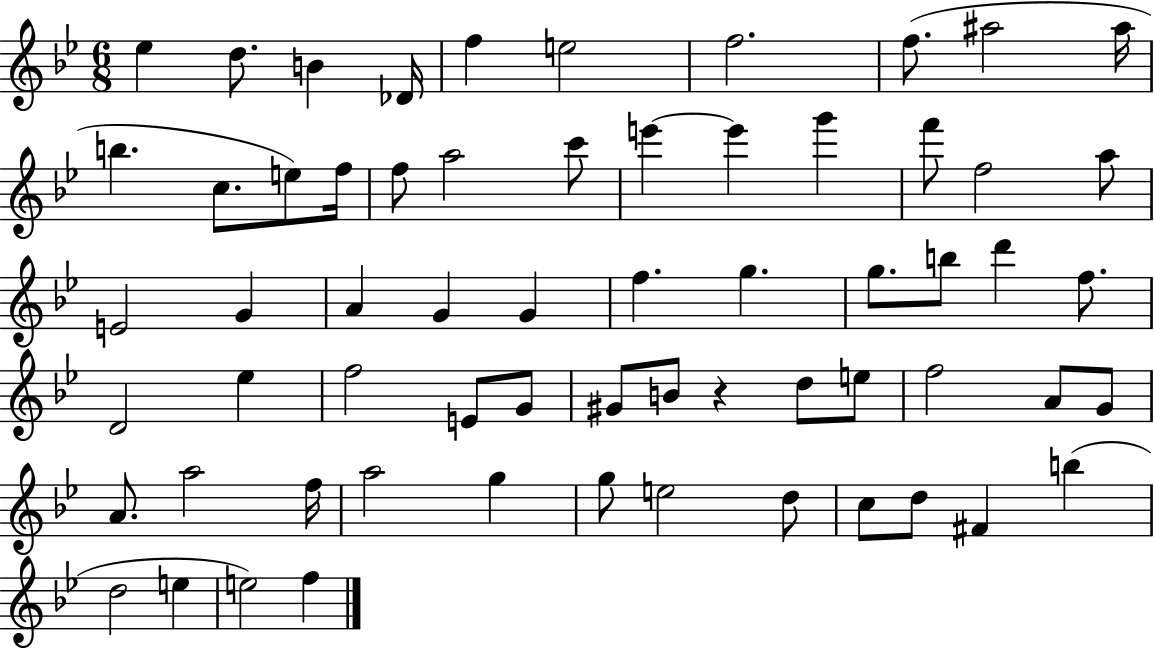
{
  \clef treble
  \numericTimeSignature
  \time 6/8
  \key bes \major
  ees''4 d''8. b'4 des'16 | f''4 e''2 | f''2. | f''8.( ais''2 ais''16 | \break b''4. c''8. e''8) f''16 | f''8 a''2 c'''8 | e'''4~ e'''4 g'''4 | f'''8 f''2 a''8 | \break e'2 g'4 | a'4 g'4 g'4 | f''4. g''4. | g''8. b''8 d'''4 f''8. | \break d'2 ees''4 | f''2 e'8 g'8 | gis'8 b'8 r4 d''8 e''8 | f''2 a'8 g'8 | \break a'8. a''2 f''16 | a''2 g''4 | g''8 e''2 d''8 | c''8 d''8 fis'4 b''4( | \break d''2 e''4 | e''2) f''4 | \bar "|."
}